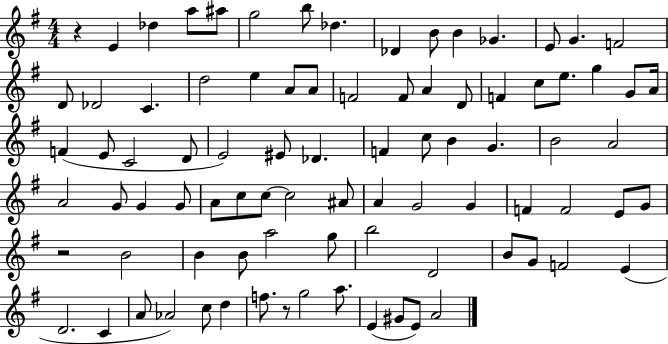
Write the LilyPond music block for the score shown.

{
  \clef treble
  \numericTimeSignature
  \time 4/4
  \key g \major
  r4 e'4 des''4 a''8 ais''8 | g''2 b''8 des''4. | des'4 b'8 b'4 ges'4. | e'8 g'4. f'2 | \break d'8 des'2 c'4. | d''2 e''4 a'8 a'8 | f'2 f'8 a'4 d'8 | f'4 c''8 e''8. g''4 g'8 a'16 | \break f'4( e'8 c'2 d'8 | e'2) eis'8 des'4. | f'4 c''8 b'4 g'4. | b'2 a'2 | \break a'2 g'8 g'4 g'8 | a'8 c''8 c''8~ c''2 ais'8 | a'4 g'2 g'4 | f'4 f'2 e'8 g'8 | \break r2 b'2 | b'4 b'8 a''2 g''8 | b''2 d'2 | b'8 g'8 f'2 e'4( | \break d'2. c'4 | a'8 aes'2) c''8 d''4 | f''8. r8 g''2 a''8. | e'4( gis'8 e'8) a'2 | \break \bar "|."
}